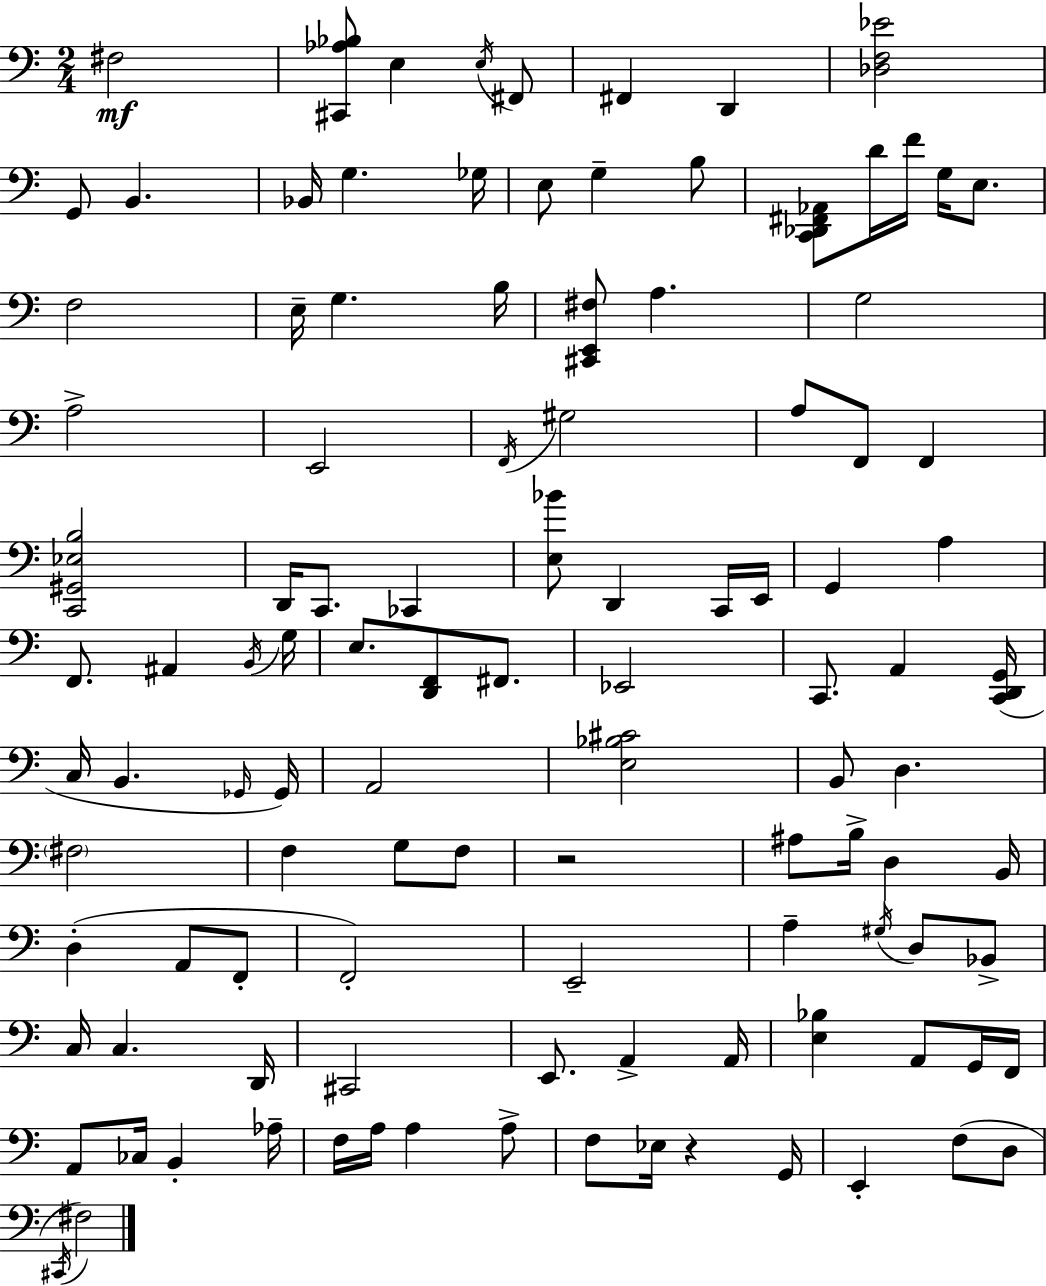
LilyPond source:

{
  \clef bass
  \numericTimeSignature
  \time 2/4
  \key c \major
  fis2\mf | <cis, aes bes>8 e4 \acciaccatura { e16 } fis,8 | fis,4 d,4 | <des f ees'>2 | \break g,8 b,4. | bes,16 g4. ges16 | e8 g4-- b8 | <c, des, fis, aes,>8 d'16 f'16 g16 e8. | \break f2 | e16-- g4. b16 | <cis, e, fis>8 a4. | g2 | \break a2-> | e,2 | \acciaccatura { f,16 } gis2 | a8 f,8 f,4 | \break <c, gis, ees b>2 | d,16 c,8. ces,4 | <e bes'>8 d,4 c,16 e,16 | g,4 a4 | \break f,8. ais,4 \acciaccatura { b,16 } g16 | e8. <d, f,>8 fis,8. | ees,2 | c,8. a,4 <c, d, g,>16( | \break c16 b,4. \grace { ges,16 }) ges,16 | a,2 | <e bes cis'>2 | b,8 d4. | \break \parenthesize fis2 | f4 g8 f8 | r2 | ais8 b16-> d4 b,16 | \break d4-.( a,8 f,8-. | f,2-.) | e,2-- | a4-- \acciaccatura { gis16 } d8 bes,8-> | \break c16 c4. d,16 | cis,2 | e,8. a,4-> a,16 | <e bes>4 a,8 g,16 f,16 | \break a,8 ces16 b,4-. aes16-- | f16 a16 a4 a8-> | f8 ees16 r4 g,16 | e,4-. f8( d8 | \break \acciaccatura { cis,16 } fis2) | \bar "|."
}